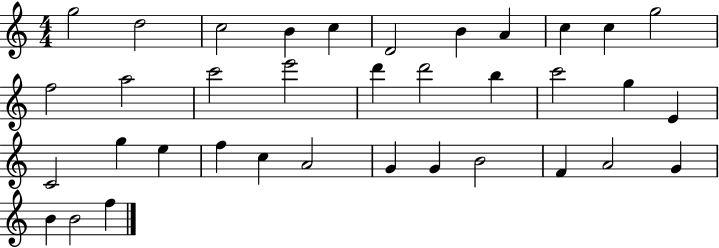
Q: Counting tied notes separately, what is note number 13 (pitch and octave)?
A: A5